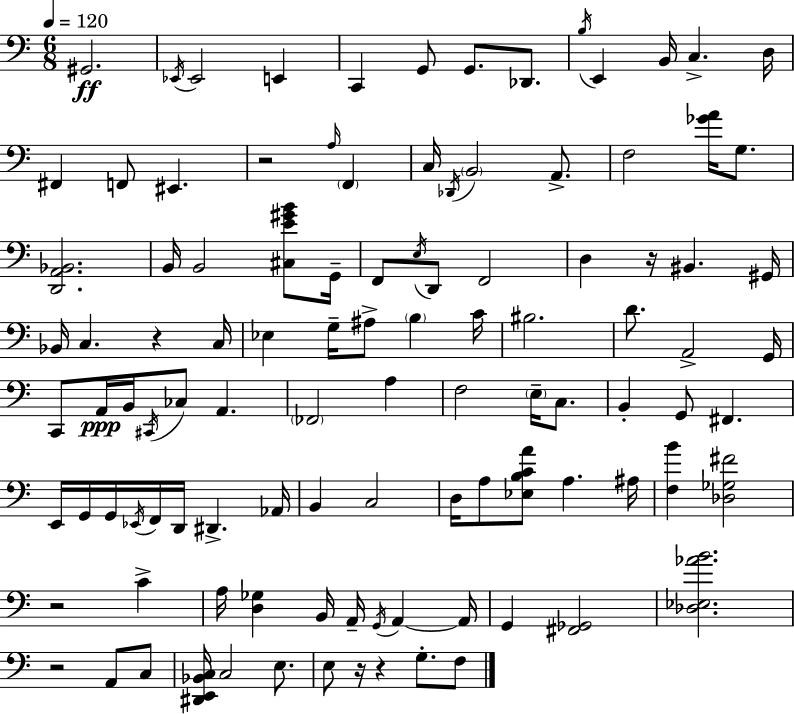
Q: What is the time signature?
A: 6/8